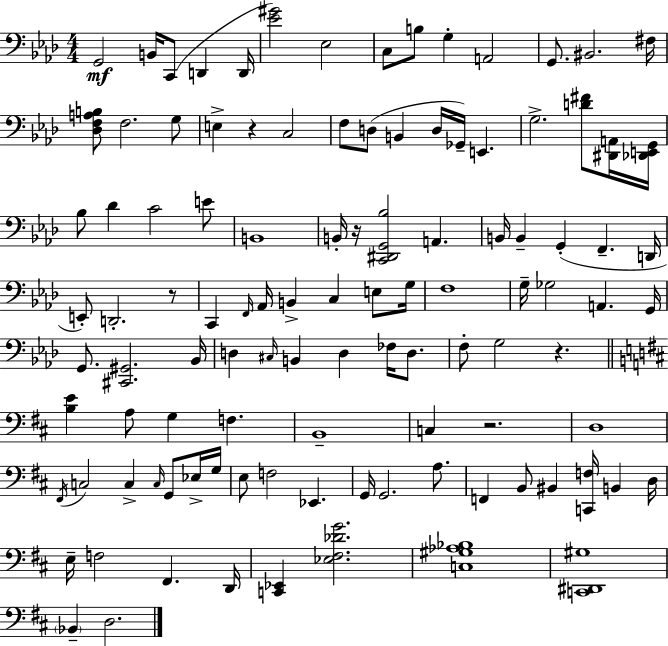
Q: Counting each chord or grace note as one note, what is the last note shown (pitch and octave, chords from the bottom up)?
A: D3